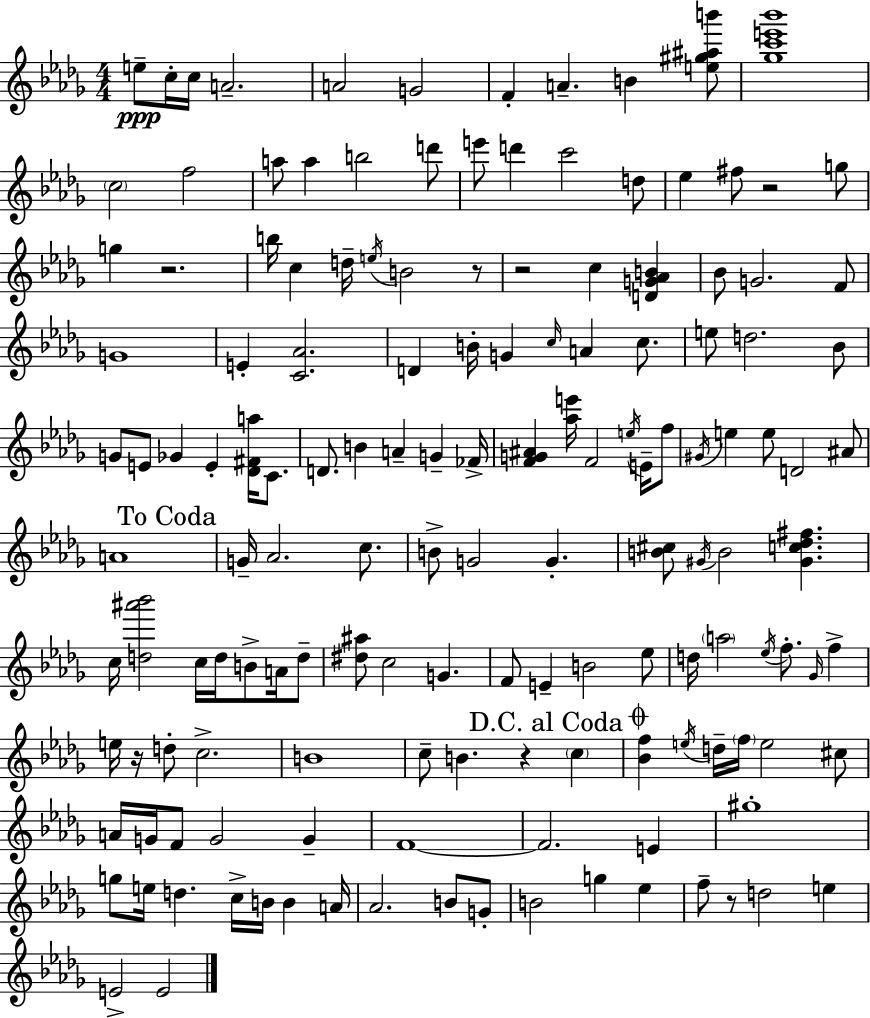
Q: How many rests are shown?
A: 7